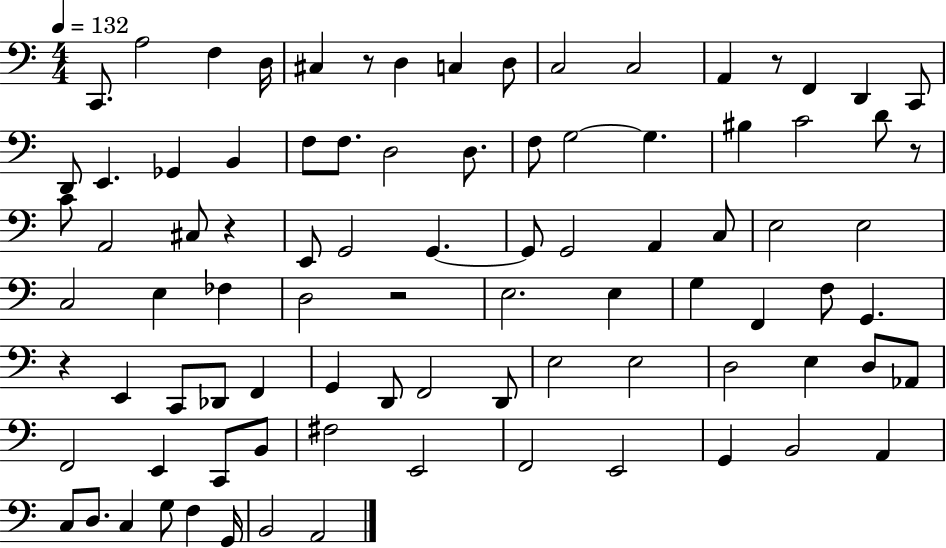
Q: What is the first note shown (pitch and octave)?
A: C2